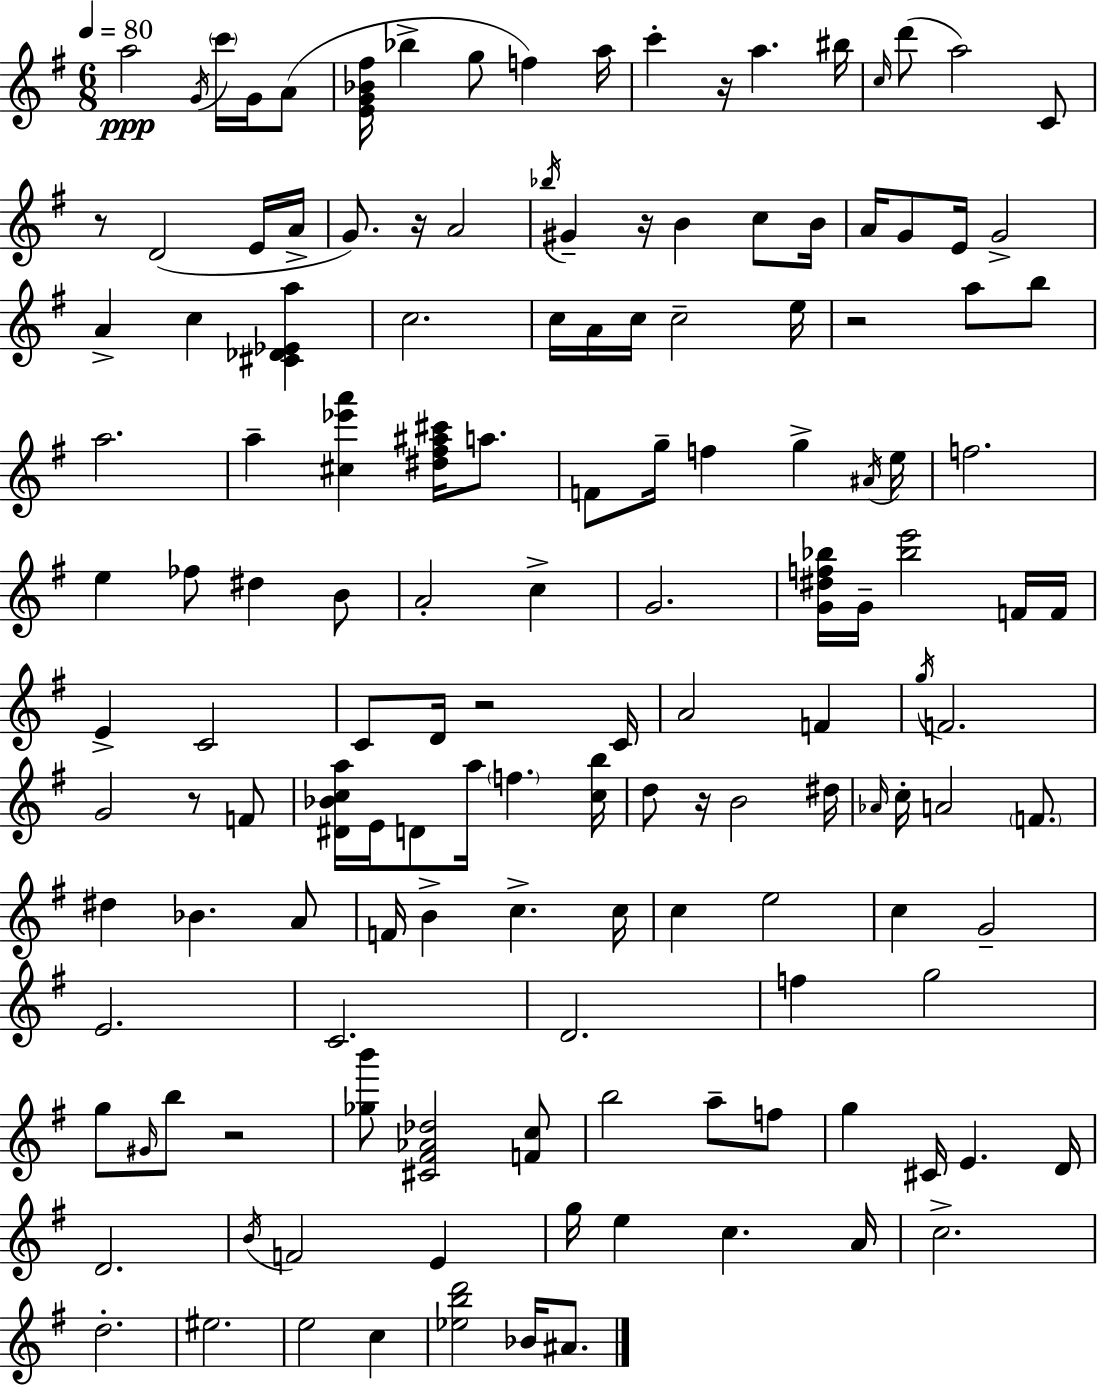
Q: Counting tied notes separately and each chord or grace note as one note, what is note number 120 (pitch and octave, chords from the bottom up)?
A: D4